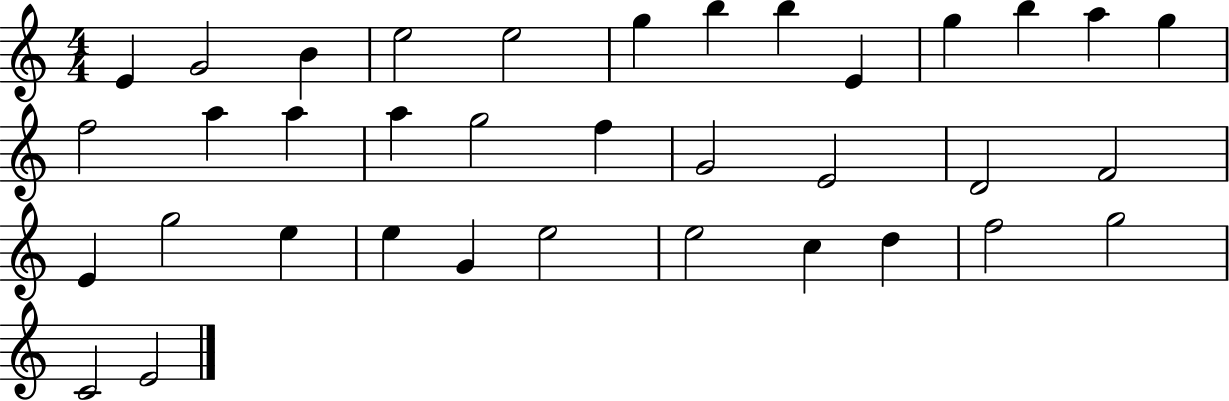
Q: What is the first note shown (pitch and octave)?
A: E4